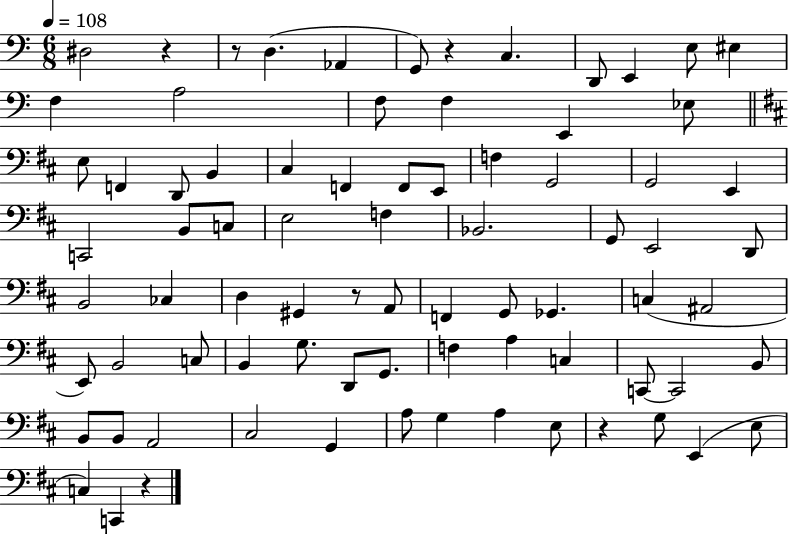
{
  \clef bass
  \numericTimeSignature
  \time 6/8
  \key c \major
  \tempo 4 = 108
  dis2 r4 | r8 d4.( aes,4 | g,8) r4 c4. | d,8 e,4 e8 eis4 | \break f4 a2 | f8 f4 e,4 ees8 | \bar "||" \break \key d \major e8 f,4 d,8 b,4 | cis4 f,4 f,8 e,8 | f4 g,2 | g,2 e,4 | \break c,2 b,8 c8 | e2 f4 | bes,2. | g,8 e,2 d,8 | \break b,2 ces4 | d4 gis,4 r8 a,8 | f,4 g,8 ges,4. | c4( ais,2 | \break e,8) b,2 c8 | b,4 g8. d,8 g,8. | f4 a4 c4 | c,8~ c,2 b,8 | \break b,8 b,8 a,2 | cis2 g,4 | a8 g4 a4 e8 | r4 g8 e,4( e8 | \break c4) c,4 r4 | \bar "|."
}